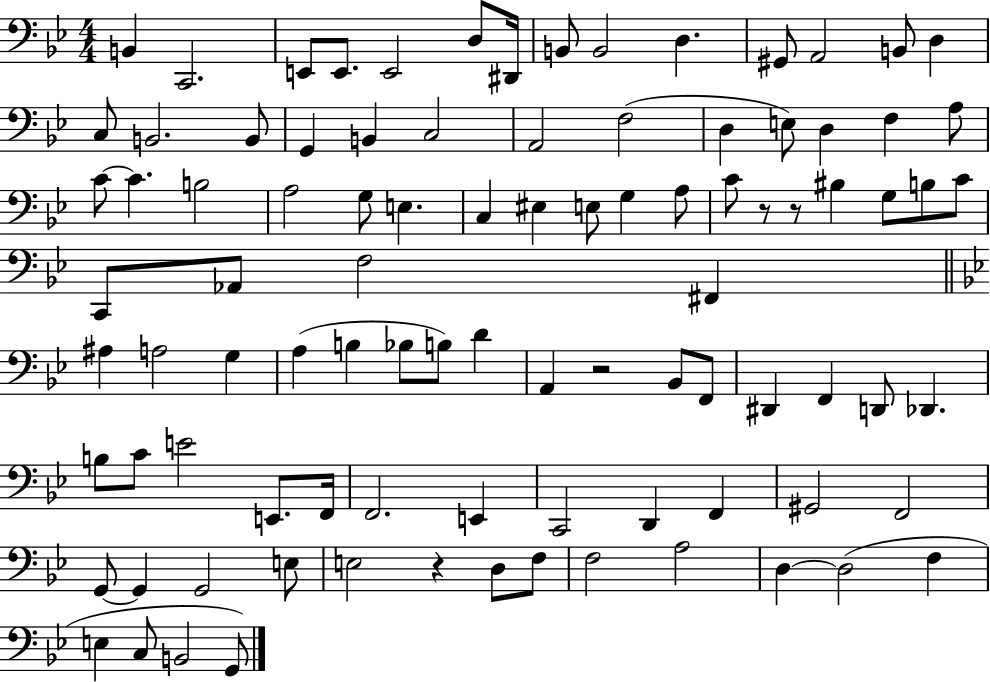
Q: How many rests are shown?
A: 4